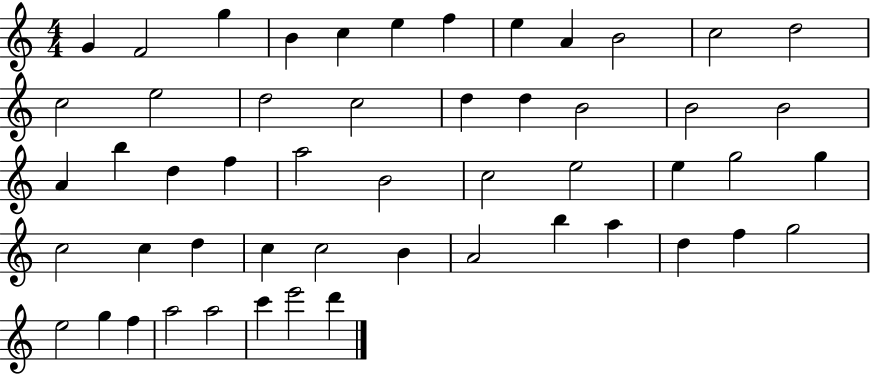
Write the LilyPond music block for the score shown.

{
  \clef treble
  \numericTimeSignature
  \time 4/4
  \key c \major
  g'4 f'2 g''4 | b'4 c''4 e''4 f''4 | e''4 a'4 b'2 | c''2 d''2 | \break c''2 e''2 | d''2 c''2 | d''4 d''4 b'2 | b'2 b'2 | \break a'4 b''4 d''4 f''4 | a''2 b'2 | c''2 e''2 | e''4 g''2 g''4 | \break c''2 c''4 d''4 | c''4 c''2 b'4 | a'2 b''4 a''4 | d''4 f''4 g''2 | \break e''2 g''4 f''4 | a''2 a''2 | c'''4 e'''2 d'''4 | \bar "|."
}